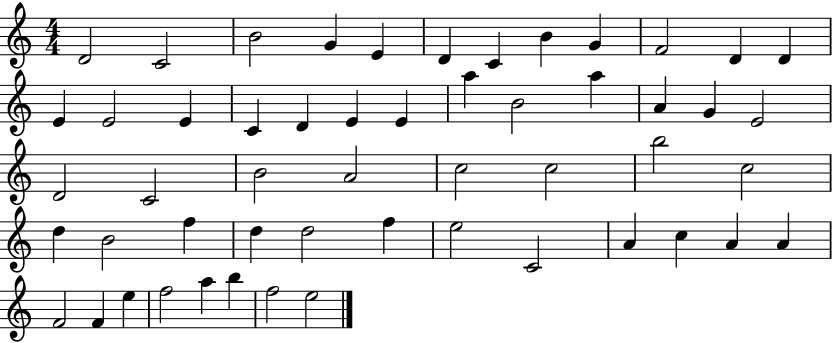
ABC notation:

X:1
T:
M:4/4
L:1/8
K:C
D4 C4 | B4 G2 E2 | D2 C2 B2 G2 | F4 D2 D2 |
E2 E4 E2 | C2 D2 E2 E2 | a2 B4 a2 | A2 G2 E4 |
D4 C4 | B4 A4 | c4 c4 | b4 c4 |
d2 B4 f2 | d2 d4 f2 | e4 C4 | A2 c2 A2 A2 |
F4 F2 e2 | f4 a2 b2 | f4 e4 |]